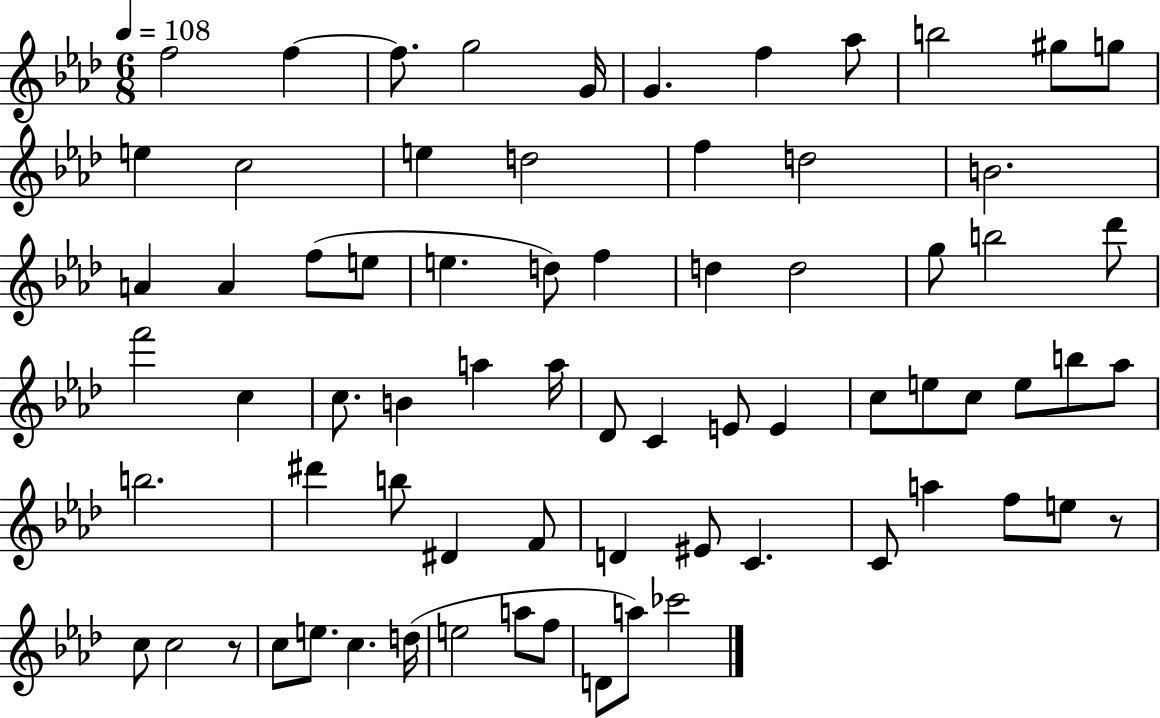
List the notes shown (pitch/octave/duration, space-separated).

F5/h F5/q F5/e. G5/h G4/s G4/q. F5/q Ab5/e B5/h G#5/e G5/e E5/q C5/h E5/q D5/h F5/q D5/h B4/h. A4/q A4/q F5/e E5/e E5/q. D5/e F5/q D5/q D5/h G5/e B5/h Db6/e F6/h C5/q C5/e. B4/q A5/q A5/s Db4/e C4/q E4/e E4/q C5/e E5/e C5/e E5/e B5/e Ab5/e B5/h. D#6/q B5/e D#4/q F4/e D4/q E#4/e C4/q. C4/e A5/q F5/e E5/e R/e C5/e C5/h R/e C5/e E5/e. C5/q. D5/s E5/h A5/e F5/e D4/e A5/e Cb6/h